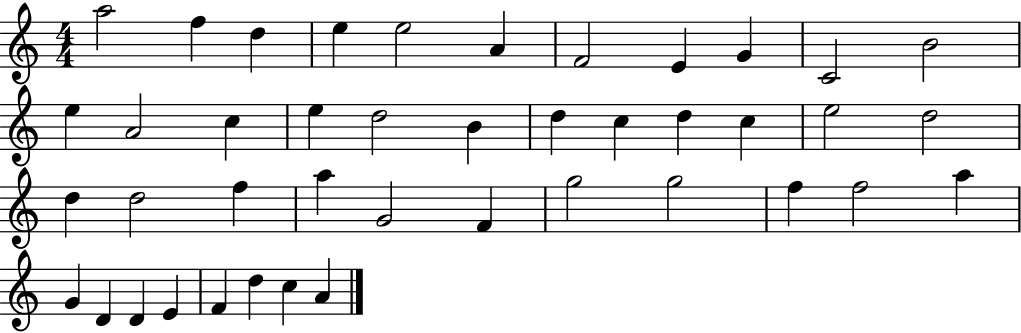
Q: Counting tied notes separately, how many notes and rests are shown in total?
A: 42